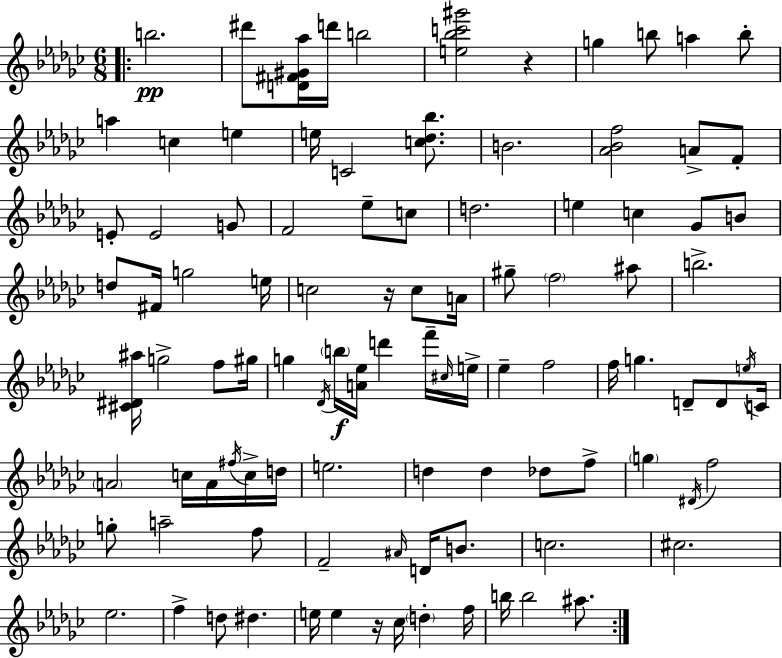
B5/h. D#6/e [D4,F#4,G#4,Ab5]/s D6/s B5/h [E5,Bb5,C6,G#6]/h R/q G5/q B5/e A5/q B5/e A5/q C5/q E5/q E5/s C4/h [C5,Db5,Bb5]/e. B4/h. [Ab4,Bb4,F5]/h A4/e F4/e E4/e E4/h G4/e F4/h Eb5/e C5/e D5/h. E5/q C5/q Gb4/e B4/e D5/e F#4/s G5/h E5/s C5/h R/s C5/e A4/s G#5/e F5/h A#5/e B5/h. [C#4,D#4,A#5]/s G5/h F5/e G#5/s G5/q {Db4/s} B5/s [A4,Eb5]/s D6/q F6/s {C#5/s} E5/s Eb5/q F5/h F5/s G5/q. D4/e D4/e {E5/s} C4/s A4/h C5/s A4/s {F#5/s} C5/s D5/s E5/h. D5/q D5/q Db5/e F5/e G5/q {D#4/s} F5/h G5/e A5/h F5/e F4/h {A#4/s} D4/s B4/e. C5/h. C#5/h. Eb5/h. F5/q D5/e D#5/q. E5/s E5/q R/s Cb5/s D5/q F5/s B5/s B5/h A#5/e.